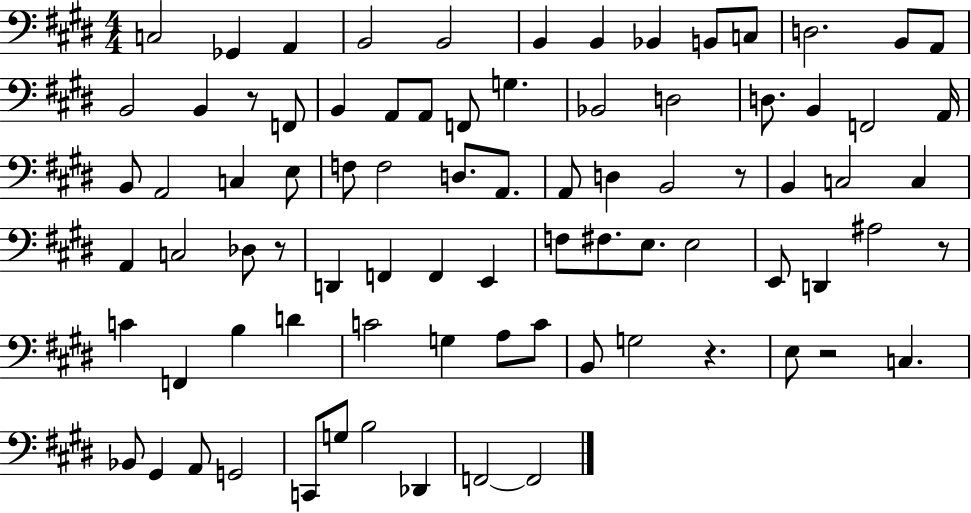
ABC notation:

X:1
T:
M:4/4
L:1/8
K:E clef=bass
=C,4 _G,,2 A,,2 | B,,4 B,,4 | B,,2 B,,2 _B,,2 =B,, =C, | =D,6 B,, A,, |
B,,4 B,,2 z =F,, | B,,2 A,, A,, =F,, =G,3 | _B,,4 =D,4 | =D,3/2 B,,2 =F,,4 A,,/2 |
B,, A,,4 =C,2 E, | =F, =F,4 =D,3/2 A,,3/2 | A,, =D,2 B,,4 z | B,,2 =C,4 =C,2 |
A,,2 =C,4 _D, z | =D,,2 =F,,2 =F,,2 E,,2 | =F, ^F,3/2 E,3/2 E,4 | E,, =D,,2 ^A,4 z |
=C2 =F,,2 B,2 =D2 | =C4 =G,2 A, =C | B,, =G,4 z3 | E, z4 =C,3 |
_B,, G,,2 A,, =G,,4 | =C,, =G, B,4 _D,,2 | =F,,4- =F,,4 |]